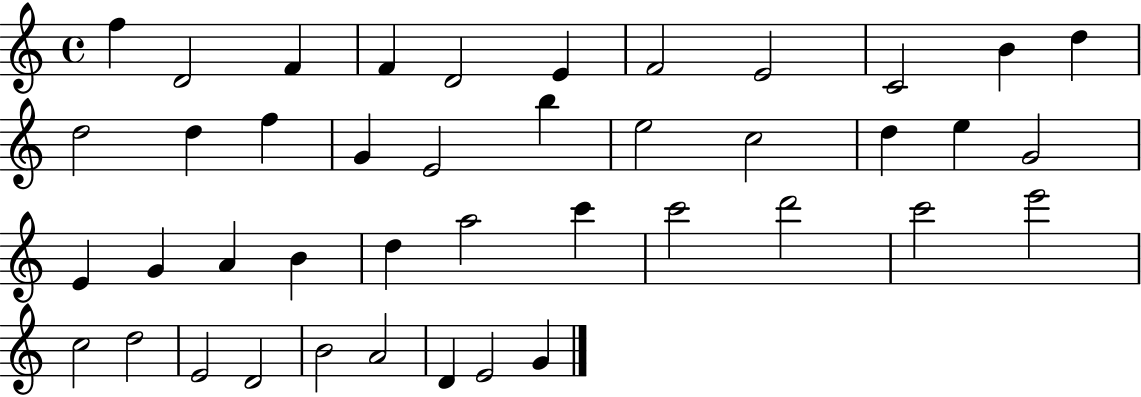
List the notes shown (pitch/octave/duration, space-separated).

F5/q D4/h F4/q F4/q D4/h E4/q F4/h E4/h C4/h B4/q D5/q D5/h D5/q F5/q G4/q E4/h B5/q E5/h C5/h D5/q E5/q G4/h E4/q G4/q A4/q B4/q D5/q A5/h C6/q C6/h D6/h C6/h E6/h C5/h D5/h E4/h D4/h B4/h A4/h D4/q E4/h G4/q